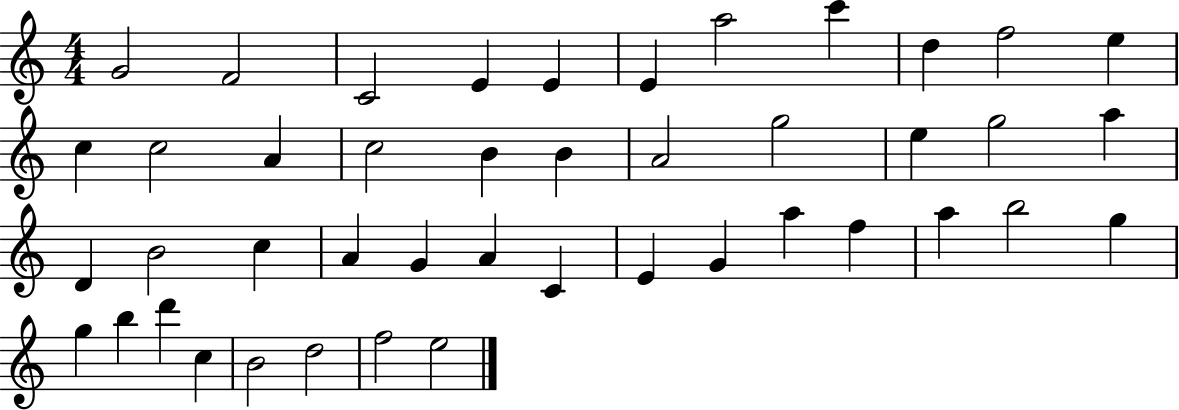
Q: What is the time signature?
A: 4/4